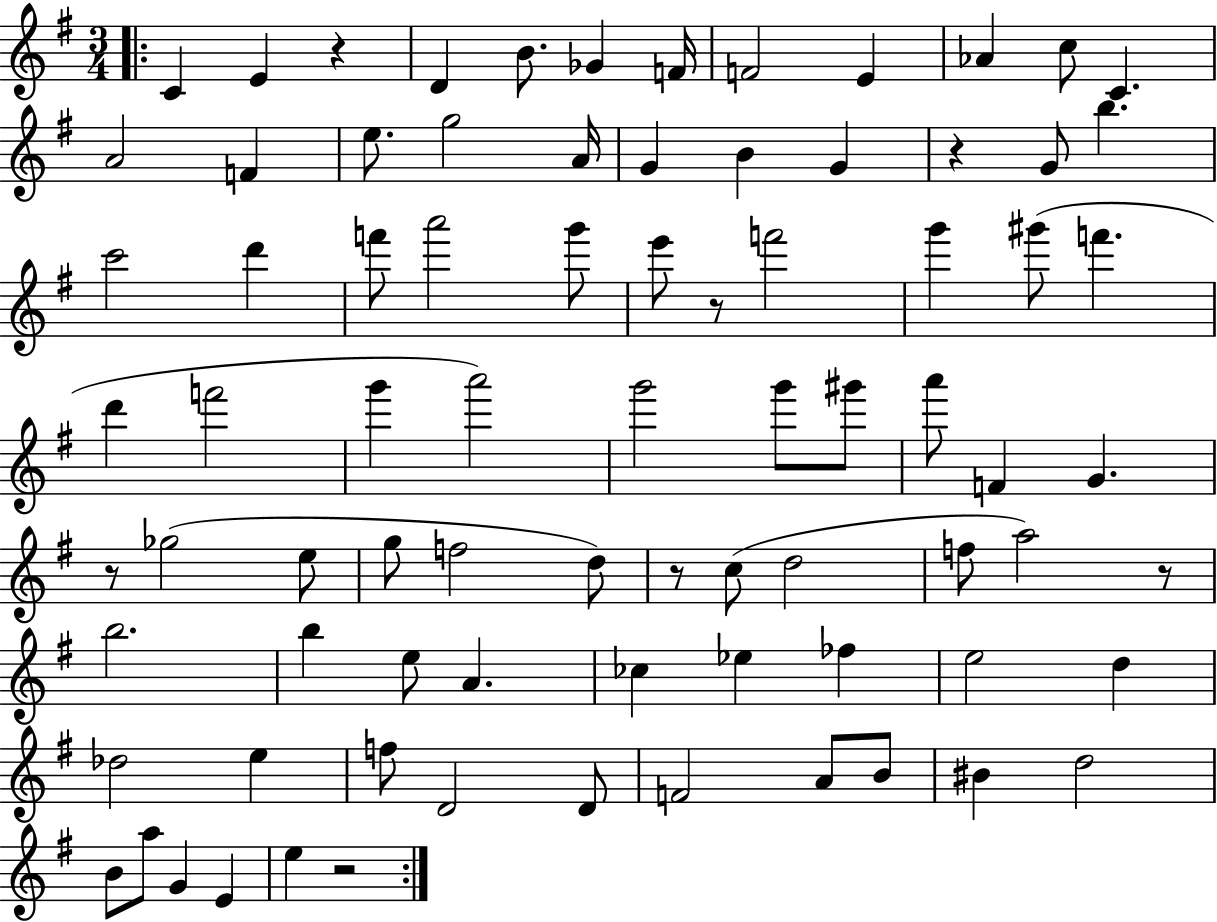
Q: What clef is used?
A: treble